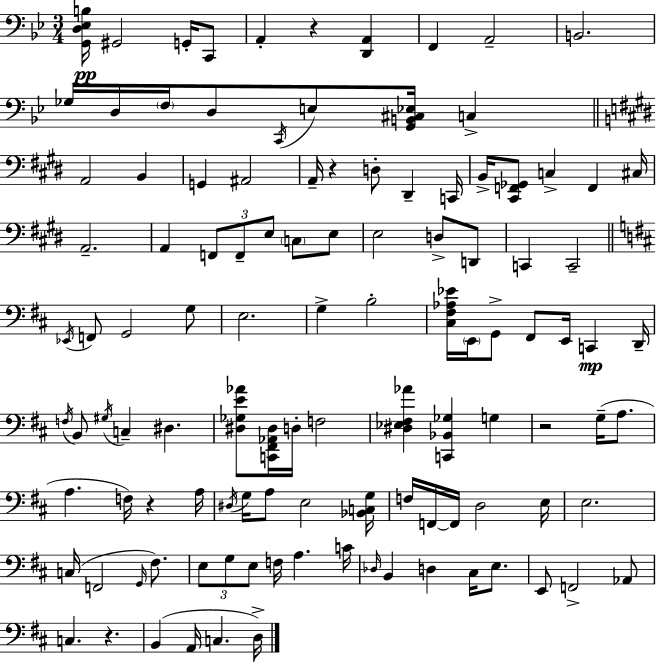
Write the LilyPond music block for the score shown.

{
  \clef bass
  \numericTimeSignature
  \time 3/4
  \key g \minor
  <g, d ees b>16\pp gis,2 g,16-. c,8 | a,4-. r4 <d, a,>4 | f,4 a,2-- | b,2. | \break ges16 d16 \parenthesize f16 d8 \acciaccatura { c,16 } e8 <g, b, cis ees>16 c4-> | \bar "||" \break \key e \major a,2 b,4 | g,4 ais,2 | a,16-- r4 d8-. dis,4-- c,16 | b,16-> <cis, f, ges,>8 c4-> f,4 cis16 | \break a,2.-- | a,4 \tuplet 3/2 { f,8 f,8-- e8 } \parenthesize c8 e8 | e2 d8-> d,8 | c,4 c,2-- | \break \bar "||" \break \key d \major \acciaccatura { ees,16 } f,8 g,2 g8 | e2. | g4-> b2-. | <cis fis aes ees'>16 \parenthesize e,16 g,8-> fis,8 e,16 c,4\mp d,16-- | \break \acciaccatura { f16 } b,8 \acciaccatura { gis16 } c4-- dis4. | <dis ges e' aes'>8 <c, fis, aes, dis>16 d16-. f2 | <dis ees fis aes'>4 <c, bes, ges>4 g4 | r2 g16--( a8. | \break a4. f16) r4 a16 | \acciaccatura { dis16 } g16 a8 e2 <bes, c g>16 | f16 f,16~ f,16 d2 e16 | e2. | \break c16( f,2 \grace { g,16 } fis8.) | \tuplet 3/2 { e8 g8 e8 } f16 a4. c'16 | \grace { des16 } b,4 d4 cis16 e8. | e,8 f,2-> aes,8 | \break c4. r4. | b,4( a,16 c4. d16->) | \bar "|."
}